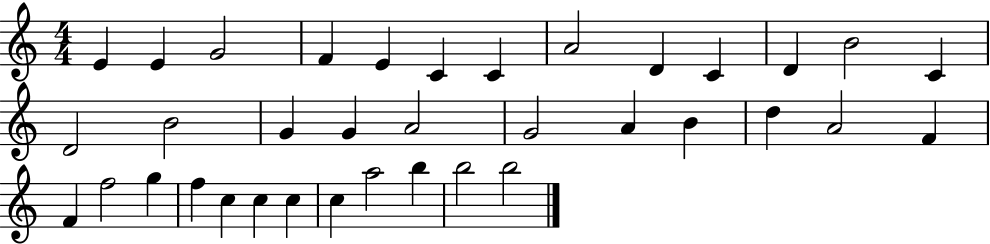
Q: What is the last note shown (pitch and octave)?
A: B5